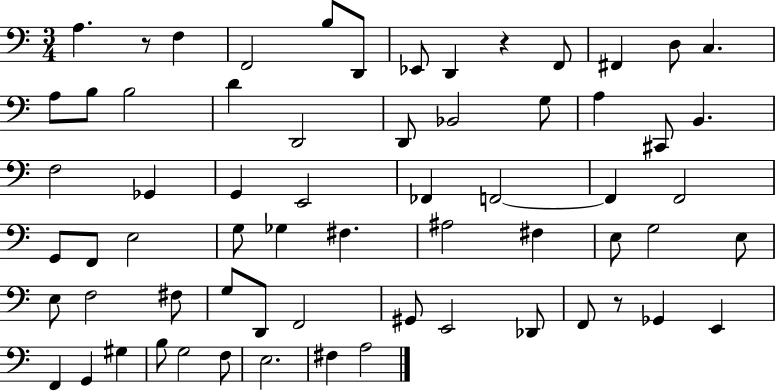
{
  \clef bass
  \numericTimeSignature
  \time 3/4
  \key c \major
  a4. r8 f4 | f,2 b8 d,8 | ees,8 d,4 r4 f,8 | fis,4 d8 c4. | \break a8 b8 b2 | d'4 d,2 | d,8 bes,2 g8 | a4 cis,8 b,4. | \break f2 ges,4 | g,4 e,2 | fes,4 f,2~ | f,4 f,2 | \break g,8 f,8 e2 | g8 ges4 fis4. | ais2 fis4 | e8 g2 e8 | \break e8 f2 fis8 | g8 d,8 f,2 | gis,8 e,2 des,8 | f,8 r8 ges,4 e,4 | \break f,4 g,4 gis4 | b8 g2 f8 | e2. | fis4 a2 | \break \bar "|."
}